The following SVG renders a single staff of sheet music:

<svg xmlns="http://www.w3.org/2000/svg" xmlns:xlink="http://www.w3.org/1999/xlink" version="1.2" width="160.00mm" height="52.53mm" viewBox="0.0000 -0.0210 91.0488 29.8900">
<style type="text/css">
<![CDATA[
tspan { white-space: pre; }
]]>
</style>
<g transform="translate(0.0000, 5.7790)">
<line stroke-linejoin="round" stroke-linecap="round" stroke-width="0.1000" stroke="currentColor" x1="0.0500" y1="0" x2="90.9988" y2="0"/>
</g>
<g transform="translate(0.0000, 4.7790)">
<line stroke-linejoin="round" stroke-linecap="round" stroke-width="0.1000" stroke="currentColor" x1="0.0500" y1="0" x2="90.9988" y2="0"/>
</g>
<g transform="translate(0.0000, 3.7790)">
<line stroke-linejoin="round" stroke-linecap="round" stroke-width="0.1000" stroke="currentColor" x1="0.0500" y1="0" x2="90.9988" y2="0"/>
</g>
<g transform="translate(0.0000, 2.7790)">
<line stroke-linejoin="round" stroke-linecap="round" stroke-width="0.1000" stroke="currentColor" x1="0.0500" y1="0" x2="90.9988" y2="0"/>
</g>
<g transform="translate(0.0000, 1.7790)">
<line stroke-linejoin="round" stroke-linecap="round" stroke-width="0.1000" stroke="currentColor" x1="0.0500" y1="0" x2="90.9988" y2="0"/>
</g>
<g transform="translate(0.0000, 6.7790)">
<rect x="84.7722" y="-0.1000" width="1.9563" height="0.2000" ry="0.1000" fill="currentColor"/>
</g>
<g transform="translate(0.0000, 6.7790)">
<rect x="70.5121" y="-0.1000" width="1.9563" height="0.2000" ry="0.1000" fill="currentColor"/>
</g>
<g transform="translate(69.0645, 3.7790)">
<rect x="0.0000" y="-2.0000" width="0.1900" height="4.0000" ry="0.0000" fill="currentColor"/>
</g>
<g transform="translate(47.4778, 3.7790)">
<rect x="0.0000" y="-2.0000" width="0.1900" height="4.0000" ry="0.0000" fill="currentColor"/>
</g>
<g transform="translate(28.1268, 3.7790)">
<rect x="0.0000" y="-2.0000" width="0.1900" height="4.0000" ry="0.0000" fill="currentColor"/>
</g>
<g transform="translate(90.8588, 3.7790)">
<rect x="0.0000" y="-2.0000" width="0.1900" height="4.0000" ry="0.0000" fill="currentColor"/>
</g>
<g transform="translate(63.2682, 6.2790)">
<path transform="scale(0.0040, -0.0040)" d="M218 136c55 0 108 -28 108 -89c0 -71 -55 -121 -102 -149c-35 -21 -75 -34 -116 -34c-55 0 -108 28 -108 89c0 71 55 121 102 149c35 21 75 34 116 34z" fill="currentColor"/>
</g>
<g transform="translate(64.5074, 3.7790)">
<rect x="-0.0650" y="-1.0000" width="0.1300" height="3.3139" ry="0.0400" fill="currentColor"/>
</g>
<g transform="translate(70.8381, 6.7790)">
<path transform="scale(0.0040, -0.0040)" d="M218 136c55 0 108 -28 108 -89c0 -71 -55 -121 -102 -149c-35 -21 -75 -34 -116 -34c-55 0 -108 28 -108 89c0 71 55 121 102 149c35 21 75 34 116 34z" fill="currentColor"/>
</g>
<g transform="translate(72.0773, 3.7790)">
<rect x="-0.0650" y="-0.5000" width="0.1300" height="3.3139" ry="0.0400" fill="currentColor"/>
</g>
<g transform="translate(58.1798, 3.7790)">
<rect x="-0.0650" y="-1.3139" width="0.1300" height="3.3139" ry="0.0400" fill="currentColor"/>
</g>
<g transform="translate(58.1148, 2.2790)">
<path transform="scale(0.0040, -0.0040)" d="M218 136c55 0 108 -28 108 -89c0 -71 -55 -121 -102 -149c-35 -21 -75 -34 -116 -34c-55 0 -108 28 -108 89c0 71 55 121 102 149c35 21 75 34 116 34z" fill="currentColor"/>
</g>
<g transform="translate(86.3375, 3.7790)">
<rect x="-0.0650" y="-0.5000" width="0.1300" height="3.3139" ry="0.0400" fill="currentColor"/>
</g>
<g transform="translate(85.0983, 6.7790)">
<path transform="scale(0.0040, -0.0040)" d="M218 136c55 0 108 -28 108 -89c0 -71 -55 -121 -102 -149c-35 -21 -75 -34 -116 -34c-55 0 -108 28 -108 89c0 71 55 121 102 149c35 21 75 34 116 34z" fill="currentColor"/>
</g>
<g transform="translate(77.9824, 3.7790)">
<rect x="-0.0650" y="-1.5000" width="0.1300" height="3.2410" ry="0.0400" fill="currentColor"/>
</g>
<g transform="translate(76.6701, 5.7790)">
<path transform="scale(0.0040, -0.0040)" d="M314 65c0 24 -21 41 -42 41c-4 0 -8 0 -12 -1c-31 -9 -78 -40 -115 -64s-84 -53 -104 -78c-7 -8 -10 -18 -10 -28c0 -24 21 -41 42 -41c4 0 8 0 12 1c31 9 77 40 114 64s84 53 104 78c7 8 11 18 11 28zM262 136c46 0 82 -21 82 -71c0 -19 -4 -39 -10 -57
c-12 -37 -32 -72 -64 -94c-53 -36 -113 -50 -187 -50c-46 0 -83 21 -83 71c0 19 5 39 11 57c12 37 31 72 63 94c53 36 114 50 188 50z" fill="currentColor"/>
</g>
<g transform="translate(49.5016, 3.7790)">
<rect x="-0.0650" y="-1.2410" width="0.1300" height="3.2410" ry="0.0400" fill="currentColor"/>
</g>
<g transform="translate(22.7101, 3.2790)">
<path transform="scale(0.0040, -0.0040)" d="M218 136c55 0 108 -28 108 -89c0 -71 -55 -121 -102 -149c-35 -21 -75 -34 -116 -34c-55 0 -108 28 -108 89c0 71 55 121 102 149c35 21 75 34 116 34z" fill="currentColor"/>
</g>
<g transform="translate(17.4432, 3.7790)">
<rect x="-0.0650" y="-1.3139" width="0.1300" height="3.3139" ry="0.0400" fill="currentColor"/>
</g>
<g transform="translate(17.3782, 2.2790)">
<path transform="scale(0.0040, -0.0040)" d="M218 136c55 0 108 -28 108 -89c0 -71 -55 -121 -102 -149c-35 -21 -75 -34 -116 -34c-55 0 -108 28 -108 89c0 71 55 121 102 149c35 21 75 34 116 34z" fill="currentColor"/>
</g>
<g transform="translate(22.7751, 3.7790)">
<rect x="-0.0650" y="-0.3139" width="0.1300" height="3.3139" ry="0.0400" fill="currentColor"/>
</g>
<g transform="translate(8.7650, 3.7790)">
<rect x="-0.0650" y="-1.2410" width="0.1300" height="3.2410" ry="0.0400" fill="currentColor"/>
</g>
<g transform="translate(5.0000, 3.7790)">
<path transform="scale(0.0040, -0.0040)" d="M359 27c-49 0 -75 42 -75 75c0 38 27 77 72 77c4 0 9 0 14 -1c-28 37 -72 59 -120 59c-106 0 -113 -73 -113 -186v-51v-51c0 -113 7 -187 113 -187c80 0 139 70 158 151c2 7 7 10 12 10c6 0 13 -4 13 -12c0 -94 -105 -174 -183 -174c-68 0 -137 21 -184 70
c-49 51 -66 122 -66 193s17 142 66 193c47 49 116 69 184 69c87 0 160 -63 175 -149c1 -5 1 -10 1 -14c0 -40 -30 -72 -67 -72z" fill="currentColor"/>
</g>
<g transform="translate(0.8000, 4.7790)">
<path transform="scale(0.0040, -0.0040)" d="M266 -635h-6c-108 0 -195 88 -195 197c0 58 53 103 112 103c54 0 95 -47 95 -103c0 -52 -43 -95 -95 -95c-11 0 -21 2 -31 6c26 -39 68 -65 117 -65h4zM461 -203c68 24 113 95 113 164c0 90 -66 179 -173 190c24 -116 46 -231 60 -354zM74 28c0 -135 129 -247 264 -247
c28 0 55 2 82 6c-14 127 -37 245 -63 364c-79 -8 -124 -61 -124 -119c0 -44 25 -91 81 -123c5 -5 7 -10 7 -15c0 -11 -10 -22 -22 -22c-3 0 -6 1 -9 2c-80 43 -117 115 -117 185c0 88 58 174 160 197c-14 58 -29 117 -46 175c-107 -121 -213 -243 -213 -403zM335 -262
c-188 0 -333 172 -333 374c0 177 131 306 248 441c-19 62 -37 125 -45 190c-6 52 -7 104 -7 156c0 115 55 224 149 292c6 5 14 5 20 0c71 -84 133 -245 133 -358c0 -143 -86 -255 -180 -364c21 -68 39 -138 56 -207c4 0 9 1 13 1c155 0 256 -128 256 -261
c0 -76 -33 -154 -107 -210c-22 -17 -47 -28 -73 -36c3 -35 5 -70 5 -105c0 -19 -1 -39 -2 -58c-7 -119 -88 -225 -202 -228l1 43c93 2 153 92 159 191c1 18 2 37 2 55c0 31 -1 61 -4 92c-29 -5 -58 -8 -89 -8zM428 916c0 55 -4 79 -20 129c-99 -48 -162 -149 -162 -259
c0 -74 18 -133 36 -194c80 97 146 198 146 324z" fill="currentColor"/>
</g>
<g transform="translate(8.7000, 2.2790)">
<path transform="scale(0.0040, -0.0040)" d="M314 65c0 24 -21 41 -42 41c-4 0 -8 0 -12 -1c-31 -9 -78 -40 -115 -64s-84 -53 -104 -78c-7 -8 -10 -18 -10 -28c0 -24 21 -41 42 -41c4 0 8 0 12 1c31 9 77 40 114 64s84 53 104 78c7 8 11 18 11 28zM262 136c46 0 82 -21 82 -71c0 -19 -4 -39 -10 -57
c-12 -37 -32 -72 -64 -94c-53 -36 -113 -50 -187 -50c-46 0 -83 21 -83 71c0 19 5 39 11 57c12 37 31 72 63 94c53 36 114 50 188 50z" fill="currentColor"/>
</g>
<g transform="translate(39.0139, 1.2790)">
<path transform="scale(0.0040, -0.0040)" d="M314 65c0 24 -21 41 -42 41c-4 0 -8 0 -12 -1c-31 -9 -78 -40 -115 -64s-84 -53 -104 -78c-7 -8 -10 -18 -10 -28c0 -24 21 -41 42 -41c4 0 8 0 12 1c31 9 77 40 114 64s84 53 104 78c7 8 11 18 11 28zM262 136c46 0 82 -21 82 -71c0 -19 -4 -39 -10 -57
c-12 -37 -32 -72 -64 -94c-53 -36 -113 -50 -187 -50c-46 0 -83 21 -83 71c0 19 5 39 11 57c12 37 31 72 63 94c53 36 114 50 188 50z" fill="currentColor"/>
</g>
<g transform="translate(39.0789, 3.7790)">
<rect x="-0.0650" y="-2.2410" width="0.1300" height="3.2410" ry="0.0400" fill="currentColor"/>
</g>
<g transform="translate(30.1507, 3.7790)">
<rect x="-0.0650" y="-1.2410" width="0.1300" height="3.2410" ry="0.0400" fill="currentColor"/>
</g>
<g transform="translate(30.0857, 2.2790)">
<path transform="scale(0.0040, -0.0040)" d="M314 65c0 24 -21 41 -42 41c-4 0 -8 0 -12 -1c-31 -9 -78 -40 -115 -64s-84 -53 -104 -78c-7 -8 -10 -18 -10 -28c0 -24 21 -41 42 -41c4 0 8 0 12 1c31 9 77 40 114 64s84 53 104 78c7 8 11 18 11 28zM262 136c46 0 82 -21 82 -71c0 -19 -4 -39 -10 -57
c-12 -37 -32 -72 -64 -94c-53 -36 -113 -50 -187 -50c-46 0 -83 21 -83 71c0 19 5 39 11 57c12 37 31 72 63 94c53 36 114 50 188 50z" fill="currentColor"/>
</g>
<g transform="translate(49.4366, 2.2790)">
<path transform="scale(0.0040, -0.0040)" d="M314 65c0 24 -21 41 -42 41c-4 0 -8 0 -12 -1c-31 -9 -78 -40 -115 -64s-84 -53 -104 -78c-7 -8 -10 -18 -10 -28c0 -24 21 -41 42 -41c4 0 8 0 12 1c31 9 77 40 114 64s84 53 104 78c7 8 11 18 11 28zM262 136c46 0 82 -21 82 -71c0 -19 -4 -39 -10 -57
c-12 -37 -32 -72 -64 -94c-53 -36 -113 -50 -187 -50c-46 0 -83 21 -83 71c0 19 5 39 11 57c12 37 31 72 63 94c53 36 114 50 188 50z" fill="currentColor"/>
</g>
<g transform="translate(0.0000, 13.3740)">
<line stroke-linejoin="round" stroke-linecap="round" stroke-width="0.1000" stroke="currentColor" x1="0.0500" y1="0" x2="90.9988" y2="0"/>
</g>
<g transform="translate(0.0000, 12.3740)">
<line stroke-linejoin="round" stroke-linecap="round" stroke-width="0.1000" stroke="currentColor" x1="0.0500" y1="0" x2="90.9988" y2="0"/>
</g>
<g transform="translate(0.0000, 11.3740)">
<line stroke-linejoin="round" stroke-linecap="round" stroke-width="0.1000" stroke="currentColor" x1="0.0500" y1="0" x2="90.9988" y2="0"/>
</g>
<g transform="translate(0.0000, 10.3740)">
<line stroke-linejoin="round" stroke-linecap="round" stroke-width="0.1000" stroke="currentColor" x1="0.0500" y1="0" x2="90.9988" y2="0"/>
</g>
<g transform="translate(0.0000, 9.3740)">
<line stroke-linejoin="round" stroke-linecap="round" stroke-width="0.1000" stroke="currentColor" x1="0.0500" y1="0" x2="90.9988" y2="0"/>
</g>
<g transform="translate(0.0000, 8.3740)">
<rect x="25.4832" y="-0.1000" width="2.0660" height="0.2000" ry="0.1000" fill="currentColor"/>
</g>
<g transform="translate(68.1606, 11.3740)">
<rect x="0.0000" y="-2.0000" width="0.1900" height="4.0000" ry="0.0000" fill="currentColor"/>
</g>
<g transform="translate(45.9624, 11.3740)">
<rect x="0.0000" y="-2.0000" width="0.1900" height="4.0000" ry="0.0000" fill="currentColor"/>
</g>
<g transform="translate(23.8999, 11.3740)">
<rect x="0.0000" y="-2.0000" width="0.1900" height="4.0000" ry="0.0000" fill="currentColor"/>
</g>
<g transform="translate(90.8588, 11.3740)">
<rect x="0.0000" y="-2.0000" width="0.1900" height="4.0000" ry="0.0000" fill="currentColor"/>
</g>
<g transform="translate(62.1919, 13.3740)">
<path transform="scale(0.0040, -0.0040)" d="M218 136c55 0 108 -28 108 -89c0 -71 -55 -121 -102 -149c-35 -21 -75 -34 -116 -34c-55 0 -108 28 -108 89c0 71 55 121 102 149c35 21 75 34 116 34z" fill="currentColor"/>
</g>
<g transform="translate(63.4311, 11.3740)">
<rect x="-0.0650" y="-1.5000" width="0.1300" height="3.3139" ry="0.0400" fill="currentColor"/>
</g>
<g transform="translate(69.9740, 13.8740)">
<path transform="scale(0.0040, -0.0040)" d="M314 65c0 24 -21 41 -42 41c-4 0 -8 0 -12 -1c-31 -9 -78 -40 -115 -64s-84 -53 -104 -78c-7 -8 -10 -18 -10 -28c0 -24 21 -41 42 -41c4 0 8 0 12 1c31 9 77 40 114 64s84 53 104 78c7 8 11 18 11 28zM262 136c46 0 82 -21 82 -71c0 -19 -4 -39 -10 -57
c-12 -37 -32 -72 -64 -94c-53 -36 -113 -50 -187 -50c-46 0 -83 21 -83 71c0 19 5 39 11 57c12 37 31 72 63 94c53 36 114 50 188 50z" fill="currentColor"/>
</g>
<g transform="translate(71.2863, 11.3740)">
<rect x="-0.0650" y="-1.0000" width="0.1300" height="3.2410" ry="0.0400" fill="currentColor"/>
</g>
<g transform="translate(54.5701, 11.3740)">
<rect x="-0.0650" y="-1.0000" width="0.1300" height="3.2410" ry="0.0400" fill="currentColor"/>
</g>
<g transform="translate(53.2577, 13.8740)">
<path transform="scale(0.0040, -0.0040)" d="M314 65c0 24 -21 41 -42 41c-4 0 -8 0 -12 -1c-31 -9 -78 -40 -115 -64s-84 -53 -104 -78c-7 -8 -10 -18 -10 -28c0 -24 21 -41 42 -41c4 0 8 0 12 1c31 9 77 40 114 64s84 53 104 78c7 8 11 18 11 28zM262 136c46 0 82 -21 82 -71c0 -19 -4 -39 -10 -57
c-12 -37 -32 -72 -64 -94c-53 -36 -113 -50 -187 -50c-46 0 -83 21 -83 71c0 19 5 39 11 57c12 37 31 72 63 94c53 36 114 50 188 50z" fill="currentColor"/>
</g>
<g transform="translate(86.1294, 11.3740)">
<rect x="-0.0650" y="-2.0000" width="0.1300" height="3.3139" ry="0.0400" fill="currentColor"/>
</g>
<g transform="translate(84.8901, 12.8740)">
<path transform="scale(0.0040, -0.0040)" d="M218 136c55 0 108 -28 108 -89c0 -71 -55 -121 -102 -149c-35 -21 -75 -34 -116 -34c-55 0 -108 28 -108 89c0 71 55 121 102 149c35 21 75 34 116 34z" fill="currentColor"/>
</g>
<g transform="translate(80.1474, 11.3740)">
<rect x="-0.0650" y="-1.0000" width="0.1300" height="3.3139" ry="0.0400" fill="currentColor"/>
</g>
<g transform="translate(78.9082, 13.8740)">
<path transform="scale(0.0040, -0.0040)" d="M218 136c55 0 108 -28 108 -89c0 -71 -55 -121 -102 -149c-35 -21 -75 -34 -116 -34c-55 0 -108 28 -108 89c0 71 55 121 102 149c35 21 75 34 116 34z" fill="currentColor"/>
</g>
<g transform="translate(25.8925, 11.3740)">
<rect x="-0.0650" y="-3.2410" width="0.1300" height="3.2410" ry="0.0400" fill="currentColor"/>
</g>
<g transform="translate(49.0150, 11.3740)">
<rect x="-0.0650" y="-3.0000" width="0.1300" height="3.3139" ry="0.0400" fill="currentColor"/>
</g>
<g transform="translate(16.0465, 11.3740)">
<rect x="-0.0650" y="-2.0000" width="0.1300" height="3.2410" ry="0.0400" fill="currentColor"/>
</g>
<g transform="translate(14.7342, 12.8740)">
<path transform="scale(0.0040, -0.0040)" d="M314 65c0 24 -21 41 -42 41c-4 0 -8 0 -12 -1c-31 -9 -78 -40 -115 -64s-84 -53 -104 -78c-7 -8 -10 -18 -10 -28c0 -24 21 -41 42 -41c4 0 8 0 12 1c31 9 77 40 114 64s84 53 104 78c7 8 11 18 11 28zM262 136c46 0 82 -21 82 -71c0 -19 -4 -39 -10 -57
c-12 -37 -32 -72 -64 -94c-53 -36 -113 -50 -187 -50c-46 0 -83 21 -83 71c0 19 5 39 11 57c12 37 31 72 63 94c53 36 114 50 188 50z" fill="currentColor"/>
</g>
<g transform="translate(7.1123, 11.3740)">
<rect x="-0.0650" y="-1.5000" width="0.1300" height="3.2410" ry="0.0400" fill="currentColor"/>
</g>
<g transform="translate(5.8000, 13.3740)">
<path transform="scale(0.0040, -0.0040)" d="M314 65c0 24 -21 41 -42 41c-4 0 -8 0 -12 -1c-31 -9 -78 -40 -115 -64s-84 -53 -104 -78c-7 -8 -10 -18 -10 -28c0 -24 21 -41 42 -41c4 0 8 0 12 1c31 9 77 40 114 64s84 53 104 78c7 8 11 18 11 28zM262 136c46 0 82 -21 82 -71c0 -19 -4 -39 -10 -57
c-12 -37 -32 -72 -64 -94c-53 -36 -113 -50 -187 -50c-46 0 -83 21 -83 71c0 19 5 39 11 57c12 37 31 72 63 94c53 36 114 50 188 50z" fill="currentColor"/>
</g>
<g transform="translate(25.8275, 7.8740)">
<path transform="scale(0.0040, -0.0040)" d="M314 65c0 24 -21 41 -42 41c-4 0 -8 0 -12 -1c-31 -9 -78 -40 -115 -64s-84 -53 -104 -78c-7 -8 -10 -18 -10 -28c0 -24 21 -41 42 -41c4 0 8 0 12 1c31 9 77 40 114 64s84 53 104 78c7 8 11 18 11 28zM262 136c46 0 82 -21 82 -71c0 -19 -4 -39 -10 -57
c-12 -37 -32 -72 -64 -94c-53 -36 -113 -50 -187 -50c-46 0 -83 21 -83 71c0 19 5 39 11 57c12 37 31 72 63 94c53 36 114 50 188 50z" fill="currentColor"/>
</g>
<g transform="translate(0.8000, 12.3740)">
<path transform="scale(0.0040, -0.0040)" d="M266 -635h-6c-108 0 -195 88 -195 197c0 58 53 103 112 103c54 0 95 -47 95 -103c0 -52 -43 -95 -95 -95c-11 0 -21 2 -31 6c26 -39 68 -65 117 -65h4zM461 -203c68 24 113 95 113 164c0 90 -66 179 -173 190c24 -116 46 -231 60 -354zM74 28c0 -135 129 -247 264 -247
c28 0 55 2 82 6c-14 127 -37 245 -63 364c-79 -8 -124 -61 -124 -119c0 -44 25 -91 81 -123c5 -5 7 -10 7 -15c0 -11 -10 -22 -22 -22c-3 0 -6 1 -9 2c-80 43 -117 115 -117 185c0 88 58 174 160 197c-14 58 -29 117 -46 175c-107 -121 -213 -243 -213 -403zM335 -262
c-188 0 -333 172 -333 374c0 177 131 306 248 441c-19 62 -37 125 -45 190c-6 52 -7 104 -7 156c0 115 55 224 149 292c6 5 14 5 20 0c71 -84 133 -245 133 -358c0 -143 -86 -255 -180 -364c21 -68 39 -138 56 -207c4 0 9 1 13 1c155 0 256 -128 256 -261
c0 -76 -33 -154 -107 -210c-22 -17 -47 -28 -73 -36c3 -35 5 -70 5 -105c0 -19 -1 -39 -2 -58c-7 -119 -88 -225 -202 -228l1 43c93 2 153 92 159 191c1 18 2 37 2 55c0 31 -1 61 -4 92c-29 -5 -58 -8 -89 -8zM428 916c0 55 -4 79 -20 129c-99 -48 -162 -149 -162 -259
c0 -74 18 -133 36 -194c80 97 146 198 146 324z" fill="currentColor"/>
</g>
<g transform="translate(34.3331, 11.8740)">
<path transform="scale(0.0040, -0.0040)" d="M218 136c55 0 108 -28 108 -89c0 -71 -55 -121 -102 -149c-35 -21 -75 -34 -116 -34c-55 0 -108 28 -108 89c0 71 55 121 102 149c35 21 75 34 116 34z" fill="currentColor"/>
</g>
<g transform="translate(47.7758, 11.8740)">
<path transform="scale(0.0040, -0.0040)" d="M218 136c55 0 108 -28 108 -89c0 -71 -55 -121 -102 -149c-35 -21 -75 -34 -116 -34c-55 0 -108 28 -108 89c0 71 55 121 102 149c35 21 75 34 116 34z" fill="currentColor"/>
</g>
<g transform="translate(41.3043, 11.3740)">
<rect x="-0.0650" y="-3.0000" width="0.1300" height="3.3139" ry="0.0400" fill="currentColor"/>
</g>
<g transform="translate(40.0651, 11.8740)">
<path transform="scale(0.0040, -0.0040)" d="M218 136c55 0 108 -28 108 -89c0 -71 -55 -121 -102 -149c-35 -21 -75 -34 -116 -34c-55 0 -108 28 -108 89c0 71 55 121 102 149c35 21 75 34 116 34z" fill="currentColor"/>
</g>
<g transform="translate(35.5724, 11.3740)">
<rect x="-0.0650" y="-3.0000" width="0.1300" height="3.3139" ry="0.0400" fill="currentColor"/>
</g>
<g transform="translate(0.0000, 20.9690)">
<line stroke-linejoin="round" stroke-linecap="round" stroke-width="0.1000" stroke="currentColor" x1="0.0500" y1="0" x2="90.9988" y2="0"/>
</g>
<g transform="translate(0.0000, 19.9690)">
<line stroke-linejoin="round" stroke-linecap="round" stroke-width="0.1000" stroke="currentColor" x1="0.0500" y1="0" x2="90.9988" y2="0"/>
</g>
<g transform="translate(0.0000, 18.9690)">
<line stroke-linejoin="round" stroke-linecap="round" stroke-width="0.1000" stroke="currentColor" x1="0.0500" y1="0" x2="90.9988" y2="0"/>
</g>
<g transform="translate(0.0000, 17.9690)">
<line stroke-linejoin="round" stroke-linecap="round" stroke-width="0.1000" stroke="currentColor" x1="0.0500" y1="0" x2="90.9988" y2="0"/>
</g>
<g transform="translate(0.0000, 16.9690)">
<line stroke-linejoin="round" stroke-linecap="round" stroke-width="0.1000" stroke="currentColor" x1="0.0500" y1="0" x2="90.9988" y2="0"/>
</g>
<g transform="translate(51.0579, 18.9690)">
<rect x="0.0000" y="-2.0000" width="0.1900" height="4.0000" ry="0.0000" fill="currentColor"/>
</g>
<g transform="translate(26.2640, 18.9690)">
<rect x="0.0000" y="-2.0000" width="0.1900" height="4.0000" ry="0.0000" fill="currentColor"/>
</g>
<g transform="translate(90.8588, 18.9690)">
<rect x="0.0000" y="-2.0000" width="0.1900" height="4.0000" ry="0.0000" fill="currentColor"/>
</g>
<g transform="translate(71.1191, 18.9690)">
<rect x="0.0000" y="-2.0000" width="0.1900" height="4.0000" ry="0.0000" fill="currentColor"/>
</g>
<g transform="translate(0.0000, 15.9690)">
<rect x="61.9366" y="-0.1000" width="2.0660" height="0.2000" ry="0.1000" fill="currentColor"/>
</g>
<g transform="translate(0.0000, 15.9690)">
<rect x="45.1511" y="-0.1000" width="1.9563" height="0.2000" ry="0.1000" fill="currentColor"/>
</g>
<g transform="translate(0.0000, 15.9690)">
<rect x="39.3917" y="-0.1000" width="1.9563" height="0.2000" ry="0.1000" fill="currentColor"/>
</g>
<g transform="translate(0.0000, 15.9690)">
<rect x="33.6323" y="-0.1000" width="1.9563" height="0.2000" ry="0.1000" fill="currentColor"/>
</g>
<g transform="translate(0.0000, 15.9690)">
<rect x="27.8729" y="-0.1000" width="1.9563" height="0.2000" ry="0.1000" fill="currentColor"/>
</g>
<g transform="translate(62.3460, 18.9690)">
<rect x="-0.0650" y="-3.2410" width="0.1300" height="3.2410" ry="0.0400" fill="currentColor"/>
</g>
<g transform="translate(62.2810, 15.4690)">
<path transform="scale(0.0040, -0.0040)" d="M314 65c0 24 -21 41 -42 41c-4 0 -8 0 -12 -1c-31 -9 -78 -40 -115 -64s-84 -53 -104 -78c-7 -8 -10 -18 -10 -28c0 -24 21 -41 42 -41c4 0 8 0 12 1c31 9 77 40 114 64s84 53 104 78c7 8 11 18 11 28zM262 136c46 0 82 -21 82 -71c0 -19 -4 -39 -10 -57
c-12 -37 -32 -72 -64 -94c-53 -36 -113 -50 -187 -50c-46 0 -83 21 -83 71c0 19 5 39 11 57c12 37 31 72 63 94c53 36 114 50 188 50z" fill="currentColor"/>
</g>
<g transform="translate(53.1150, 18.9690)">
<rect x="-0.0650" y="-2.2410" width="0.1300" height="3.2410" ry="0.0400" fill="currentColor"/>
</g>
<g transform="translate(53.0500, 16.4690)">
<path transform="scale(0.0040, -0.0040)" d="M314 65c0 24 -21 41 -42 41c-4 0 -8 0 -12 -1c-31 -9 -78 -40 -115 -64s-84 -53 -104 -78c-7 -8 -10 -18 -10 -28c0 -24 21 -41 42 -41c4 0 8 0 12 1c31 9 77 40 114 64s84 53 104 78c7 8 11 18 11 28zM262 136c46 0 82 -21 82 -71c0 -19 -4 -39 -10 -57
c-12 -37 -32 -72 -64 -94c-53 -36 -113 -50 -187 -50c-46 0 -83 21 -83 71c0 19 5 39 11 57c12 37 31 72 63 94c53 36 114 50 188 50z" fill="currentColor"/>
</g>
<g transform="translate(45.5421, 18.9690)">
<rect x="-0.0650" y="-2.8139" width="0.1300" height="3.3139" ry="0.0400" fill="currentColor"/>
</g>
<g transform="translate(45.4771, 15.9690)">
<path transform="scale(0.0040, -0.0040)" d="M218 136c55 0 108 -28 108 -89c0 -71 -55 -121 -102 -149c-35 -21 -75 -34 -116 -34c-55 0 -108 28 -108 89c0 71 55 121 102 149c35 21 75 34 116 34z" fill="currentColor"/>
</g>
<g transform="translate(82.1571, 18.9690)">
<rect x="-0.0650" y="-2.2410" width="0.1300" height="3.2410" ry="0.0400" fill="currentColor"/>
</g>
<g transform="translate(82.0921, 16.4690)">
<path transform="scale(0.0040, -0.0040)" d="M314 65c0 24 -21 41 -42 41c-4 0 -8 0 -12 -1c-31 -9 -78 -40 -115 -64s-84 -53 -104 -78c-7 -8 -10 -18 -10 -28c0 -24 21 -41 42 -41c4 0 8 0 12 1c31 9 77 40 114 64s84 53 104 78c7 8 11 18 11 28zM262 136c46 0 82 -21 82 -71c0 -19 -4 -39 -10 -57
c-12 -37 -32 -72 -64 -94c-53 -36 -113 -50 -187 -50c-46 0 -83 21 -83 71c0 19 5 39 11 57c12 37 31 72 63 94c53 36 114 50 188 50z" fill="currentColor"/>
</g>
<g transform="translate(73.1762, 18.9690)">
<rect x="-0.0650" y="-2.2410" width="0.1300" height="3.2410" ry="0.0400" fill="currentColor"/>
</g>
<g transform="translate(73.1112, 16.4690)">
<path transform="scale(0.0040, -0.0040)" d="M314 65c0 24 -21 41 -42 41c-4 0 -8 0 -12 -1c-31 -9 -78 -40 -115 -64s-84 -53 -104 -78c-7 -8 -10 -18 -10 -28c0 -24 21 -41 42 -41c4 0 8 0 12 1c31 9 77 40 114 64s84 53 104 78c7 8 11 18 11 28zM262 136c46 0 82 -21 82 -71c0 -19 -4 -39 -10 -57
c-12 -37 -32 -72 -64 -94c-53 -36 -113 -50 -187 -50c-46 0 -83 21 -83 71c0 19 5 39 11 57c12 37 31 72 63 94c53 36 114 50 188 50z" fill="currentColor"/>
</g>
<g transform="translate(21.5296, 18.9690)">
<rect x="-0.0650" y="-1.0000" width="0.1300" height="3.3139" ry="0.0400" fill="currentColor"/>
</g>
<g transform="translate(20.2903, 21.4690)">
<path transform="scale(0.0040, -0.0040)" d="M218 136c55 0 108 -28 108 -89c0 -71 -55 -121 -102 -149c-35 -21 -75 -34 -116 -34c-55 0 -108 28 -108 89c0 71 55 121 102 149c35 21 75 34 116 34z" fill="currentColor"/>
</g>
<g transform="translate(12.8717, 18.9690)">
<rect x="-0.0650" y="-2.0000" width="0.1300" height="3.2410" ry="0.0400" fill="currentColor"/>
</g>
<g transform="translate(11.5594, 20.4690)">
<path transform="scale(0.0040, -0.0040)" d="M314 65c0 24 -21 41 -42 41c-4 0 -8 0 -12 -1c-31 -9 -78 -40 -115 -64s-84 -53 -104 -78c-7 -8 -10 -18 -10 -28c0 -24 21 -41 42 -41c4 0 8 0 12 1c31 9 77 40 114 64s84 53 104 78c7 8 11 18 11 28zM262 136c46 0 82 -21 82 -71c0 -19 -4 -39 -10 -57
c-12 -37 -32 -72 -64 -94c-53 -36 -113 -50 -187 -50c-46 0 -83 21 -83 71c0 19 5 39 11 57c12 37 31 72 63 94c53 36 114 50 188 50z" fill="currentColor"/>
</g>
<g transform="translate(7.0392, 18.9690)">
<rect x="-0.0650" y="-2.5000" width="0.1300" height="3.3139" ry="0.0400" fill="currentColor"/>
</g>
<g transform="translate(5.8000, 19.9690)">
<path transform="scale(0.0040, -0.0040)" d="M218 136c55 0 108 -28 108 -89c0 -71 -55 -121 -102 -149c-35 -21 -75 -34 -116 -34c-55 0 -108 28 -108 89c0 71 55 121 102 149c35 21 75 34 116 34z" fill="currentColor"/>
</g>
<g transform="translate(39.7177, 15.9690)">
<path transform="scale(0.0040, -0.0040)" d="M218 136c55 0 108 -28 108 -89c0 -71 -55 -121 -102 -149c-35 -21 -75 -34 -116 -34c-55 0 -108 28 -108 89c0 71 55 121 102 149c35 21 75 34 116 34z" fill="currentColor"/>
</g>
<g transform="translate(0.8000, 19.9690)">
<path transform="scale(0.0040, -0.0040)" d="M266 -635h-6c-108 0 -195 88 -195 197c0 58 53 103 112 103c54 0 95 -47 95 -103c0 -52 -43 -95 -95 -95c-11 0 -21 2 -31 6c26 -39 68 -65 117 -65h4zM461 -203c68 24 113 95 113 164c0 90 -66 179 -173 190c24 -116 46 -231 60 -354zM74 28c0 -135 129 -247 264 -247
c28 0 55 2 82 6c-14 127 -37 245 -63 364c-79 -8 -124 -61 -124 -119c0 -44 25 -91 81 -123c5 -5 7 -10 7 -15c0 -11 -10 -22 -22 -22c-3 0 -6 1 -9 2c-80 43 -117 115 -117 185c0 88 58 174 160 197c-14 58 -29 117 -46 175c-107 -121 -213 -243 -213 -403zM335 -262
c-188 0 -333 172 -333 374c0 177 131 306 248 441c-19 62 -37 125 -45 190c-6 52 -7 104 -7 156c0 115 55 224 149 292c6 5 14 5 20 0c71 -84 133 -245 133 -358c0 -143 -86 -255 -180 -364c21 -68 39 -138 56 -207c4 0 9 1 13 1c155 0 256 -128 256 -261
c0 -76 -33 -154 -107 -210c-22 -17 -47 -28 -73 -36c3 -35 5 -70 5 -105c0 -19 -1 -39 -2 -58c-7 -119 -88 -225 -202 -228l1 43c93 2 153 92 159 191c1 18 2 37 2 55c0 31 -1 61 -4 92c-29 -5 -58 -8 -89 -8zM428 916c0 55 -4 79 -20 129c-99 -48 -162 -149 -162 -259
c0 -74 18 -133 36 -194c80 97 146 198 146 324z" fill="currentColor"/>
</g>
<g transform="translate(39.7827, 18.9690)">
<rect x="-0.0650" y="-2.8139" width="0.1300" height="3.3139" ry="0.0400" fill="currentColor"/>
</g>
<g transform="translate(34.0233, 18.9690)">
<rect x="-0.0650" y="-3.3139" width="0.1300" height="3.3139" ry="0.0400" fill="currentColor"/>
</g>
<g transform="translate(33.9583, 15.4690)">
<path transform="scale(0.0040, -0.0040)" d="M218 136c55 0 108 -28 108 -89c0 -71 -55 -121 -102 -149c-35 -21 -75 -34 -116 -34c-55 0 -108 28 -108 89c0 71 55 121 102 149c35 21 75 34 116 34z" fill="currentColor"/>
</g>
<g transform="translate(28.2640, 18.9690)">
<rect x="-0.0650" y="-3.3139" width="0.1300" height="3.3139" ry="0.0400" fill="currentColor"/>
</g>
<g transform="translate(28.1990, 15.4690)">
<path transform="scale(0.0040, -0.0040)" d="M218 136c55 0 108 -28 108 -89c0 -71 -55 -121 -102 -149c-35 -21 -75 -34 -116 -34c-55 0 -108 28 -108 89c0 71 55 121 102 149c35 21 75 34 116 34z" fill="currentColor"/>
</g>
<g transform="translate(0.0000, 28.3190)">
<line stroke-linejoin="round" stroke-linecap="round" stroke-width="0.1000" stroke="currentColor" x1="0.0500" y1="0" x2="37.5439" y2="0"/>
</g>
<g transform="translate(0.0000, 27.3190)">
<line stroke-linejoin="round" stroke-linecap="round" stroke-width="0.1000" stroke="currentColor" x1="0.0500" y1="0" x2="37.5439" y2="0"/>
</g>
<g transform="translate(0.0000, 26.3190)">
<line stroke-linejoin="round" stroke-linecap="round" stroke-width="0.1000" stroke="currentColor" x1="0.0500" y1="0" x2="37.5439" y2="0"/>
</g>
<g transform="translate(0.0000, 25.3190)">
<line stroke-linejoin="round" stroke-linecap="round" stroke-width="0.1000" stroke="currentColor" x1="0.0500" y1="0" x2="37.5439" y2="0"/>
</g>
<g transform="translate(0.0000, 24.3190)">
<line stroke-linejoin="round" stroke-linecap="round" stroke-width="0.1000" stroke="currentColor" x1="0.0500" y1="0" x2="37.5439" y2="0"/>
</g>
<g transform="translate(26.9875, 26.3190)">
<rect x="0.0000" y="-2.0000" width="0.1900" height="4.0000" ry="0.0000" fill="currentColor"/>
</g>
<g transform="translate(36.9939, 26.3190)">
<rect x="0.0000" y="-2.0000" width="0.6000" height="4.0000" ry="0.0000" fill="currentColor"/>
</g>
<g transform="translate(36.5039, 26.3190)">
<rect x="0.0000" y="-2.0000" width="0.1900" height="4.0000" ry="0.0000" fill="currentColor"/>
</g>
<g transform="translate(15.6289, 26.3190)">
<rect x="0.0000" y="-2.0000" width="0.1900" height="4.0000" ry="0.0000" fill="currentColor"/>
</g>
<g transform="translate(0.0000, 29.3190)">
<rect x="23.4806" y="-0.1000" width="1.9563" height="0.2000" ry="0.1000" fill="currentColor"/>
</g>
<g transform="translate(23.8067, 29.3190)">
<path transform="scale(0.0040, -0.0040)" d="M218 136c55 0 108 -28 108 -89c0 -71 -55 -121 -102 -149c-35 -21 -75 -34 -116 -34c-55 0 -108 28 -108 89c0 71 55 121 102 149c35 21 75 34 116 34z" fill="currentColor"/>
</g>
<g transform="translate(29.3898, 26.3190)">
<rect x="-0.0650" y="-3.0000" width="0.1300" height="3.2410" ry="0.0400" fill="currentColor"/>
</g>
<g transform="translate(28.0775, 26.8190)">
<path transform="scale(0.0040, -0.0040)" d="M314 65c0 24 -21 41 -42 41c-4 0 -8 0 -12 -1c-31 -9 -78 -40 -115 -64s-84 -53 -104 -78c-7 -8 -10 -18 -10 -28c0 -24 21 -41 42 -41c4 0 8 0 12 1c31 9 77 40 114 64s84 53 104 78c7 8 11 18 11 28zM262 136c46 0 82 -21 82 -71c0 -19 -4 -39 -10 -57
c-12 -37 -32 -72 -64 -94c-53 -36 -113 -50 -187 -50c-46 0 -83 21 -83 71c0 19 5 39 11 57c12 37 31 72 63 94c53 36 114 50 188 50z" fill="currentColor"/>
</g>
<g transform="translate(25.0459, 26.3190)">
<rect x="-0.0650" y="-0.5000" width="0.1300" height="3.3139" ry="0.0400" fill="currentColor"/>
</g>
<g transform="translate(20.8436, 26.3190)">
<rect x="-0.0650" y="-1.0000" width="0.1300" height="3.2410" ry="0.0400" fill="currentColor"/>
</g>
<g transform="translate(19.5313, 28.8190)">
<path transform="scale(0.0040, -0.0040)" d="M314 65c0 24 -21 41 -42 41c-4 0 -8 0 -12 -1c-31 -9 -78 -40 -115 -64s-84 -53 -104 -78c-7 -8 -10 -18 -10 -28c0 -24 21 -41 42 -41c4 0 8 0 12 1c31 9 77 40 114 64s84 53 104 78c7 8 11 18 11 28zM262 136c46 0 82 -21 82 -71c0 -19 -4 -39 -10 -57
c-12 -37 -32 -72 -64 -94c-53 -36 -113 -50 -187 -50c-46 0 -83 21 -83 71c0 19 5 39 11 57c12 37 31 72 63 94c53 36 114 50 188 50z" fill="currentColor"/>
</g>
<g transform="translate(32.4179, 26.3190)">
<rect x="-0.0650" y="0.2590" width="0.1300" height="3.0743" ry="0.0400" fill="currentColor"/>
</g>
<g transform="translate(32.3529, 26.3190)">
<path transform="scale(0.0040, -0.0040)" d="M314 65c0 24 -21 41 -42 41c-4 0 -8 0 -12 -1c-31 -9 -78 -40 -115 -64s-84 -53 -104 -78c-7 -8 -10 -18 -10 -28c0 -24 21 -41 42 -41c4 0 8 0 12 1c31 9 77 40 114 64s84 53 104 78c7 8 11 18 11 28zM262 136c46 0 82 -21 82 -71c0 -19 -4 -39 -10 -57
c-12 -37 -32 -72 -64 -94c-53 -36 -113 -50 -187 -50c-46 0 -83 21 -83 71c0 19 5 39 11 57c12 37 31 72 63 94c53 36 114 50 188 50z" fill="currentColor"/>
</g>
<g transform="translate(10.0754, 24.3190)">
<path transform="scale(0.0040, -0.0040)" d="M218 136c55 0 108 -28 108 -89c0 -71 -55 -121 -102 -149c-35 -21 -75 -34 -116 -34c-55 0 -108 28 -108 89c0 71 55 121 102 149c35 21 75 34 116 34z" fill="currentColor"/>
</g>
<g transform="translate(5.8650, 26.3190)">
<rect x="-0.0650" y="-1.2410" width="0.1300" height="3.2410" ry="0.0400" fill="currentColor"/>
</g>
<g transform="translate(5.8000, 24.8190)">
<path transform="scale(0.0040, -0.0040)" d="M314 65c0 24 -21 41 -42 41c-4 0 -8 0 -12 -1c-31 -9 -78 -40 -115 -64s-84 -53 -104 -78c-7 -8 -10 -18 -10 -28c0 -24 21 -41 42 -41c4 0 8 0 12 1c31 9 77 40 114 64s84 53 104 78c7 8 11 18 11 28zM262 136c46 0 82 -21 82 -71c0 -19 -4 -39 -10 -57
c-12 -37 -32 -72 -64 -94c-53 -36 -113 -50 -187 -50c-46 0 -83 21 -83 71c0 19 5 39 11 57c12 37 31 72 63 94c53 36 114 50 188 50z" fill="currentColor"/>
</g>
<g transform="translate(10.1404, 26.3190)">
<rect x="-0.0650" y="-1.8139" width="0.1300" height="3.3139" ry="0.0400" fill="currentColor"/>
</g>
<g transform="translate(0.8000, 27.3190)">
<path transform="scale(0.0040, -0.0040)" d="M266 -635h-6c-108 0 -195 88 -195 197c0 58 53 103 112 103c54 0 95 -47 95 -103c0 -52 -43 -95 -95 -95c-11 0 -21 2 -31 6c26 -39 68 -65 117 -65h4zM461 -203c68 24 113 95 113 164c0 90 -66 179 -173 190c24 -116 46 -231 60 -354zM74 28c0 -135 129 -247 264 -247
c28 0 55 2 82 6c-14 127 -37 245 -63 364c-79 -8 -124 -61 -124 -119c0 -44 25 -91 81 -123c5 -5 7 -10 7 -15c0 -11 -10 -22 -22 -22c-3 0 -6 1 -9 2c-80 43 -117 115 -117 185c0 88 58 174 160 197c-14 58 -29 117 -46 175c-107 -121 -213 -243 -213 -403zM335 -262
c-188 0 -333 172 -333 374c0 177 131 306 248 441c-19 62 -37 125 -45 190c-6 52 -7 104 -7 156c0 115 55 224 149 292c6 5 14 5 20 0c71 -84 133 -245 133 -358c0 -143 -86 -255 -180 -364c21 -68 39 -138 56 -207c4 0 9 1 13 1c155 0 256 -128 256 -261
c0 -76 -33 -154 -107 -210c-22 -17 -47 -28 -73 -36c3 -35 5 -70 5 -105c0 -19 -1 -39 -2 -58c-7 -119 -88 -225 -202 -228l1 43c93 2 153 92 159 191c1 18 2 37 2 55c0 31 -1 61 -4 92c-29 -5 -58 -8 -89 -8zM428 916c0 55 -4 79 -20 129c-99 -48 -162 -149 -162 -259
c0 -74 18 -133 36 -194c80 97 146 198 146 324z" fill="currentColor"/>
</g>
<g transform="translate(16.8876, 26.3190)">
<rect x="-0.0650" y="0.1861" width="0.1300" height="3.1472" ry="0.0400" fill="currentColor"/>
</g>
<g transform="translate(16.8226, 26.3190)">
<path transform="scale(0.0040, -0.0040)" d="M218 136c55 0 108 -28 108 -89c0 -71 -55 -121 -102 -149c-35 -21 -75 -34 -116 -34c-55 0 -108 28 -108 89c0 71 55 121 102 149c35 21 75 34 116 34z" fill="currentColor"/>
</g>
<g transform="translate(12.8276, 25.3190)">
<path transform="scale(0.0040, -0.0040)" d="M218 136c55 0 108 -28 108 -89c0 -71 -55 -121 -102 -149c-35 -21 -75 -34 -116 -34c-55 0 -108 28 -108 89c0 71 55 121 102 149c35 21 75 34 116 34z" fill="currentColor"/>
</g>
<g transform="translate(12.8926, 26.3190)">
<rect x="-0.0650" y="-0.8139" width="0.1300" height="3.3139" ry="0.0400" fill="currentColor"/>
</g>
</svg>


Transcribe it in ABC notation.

X:1
T:
M:C
L:1/8
K:C
e4 e2 c2 | e4 g4 | e4 e2 D2 | C2 E4 C2 |
E4 F4 | b4 A2 A2 | A2 D4 E2 | D4 D2 F2 |
G2 F4 D2 | b2 b2 a2 a2 | g4 b4 | g4 g4 |
e4 f2 d2 | B2 D4 C2 | A4 B4 |]